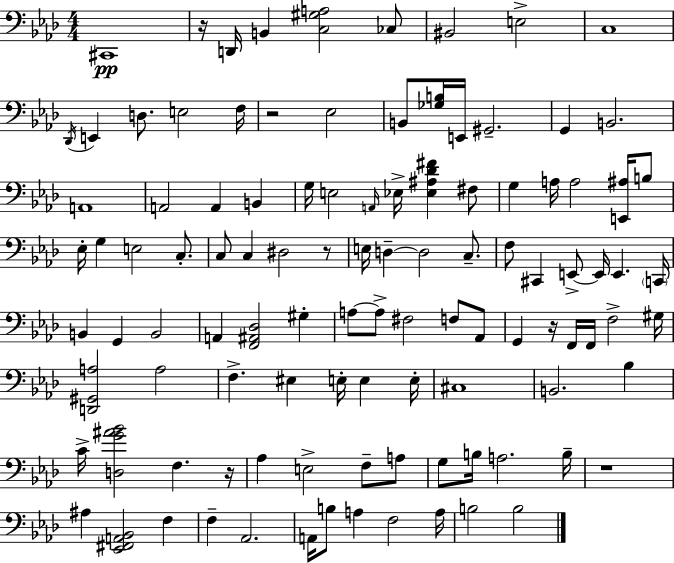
X:1
T:
M:4/4
L:1/8
K:Ab clef=bass
!pp!^C,,8 | z/2 =D,,/2 =B,,2 [C,^G,=A,]4 _C, | ^B,,4 !accent!=E,4 | C,8 |
{/D,,/2} =E,,2 =D,3/2 =E,4 F,/2 | z4 E,4 | =B,, [_G,=B,]/2 =E,,/2 !tenuto!^G,,6 | G,,2 =B,,6 |
=A,,8 | =A,,4 =A,,2 =B,,2 | G,/2 =E,4 {=A,,/2} !accent!_E,/2 [_E,^A,D^F]2 ^F, | G,2 =A,/2 =A,4 [=E,,^A,]/2 =B, |
.E,/2 G,2 =E,4 .C,3/2 | C, C,2 ^D,4 z | =E,/2 !tenuto!=D,2- =D,4 !tenuto!C,3/2 | F, ^C,,2 !accent!=E,,- =E,,/2 =E,,3 =C,,/2 |
=B,,2 G,,2 =B,,4 | =A,,2 [F,,^A,,D,]4 .^G,2 | =A,- !accent!=A, ^F,4 =F, _A,, | G,,2 z/2 F,,/2 F,,/2 !accent!F,4 ^G,/2 |
[=D,,^G,,=A,]4 =A,4 | !accent!F,3 ^E,2 .=E,/2 =E,2 .=E,/2 | ^C,8 | =B,,6 _B,2 |
!accent!C/2 [=D,G^AB]4 F,3 z/2 | A,2 !accent!=E,4 !tenuto!F, =A, | G, =B,/2 =A,6 !tenuto!=B,/2 | z8 |
^A,2 [E,,^F,,=A,,B,,]4 =F,2 | !tenuto!F,2 A,,6 | =A,,/2 =B, =A,2 F,4 =A,/2 | =B,4 =B,4 |]